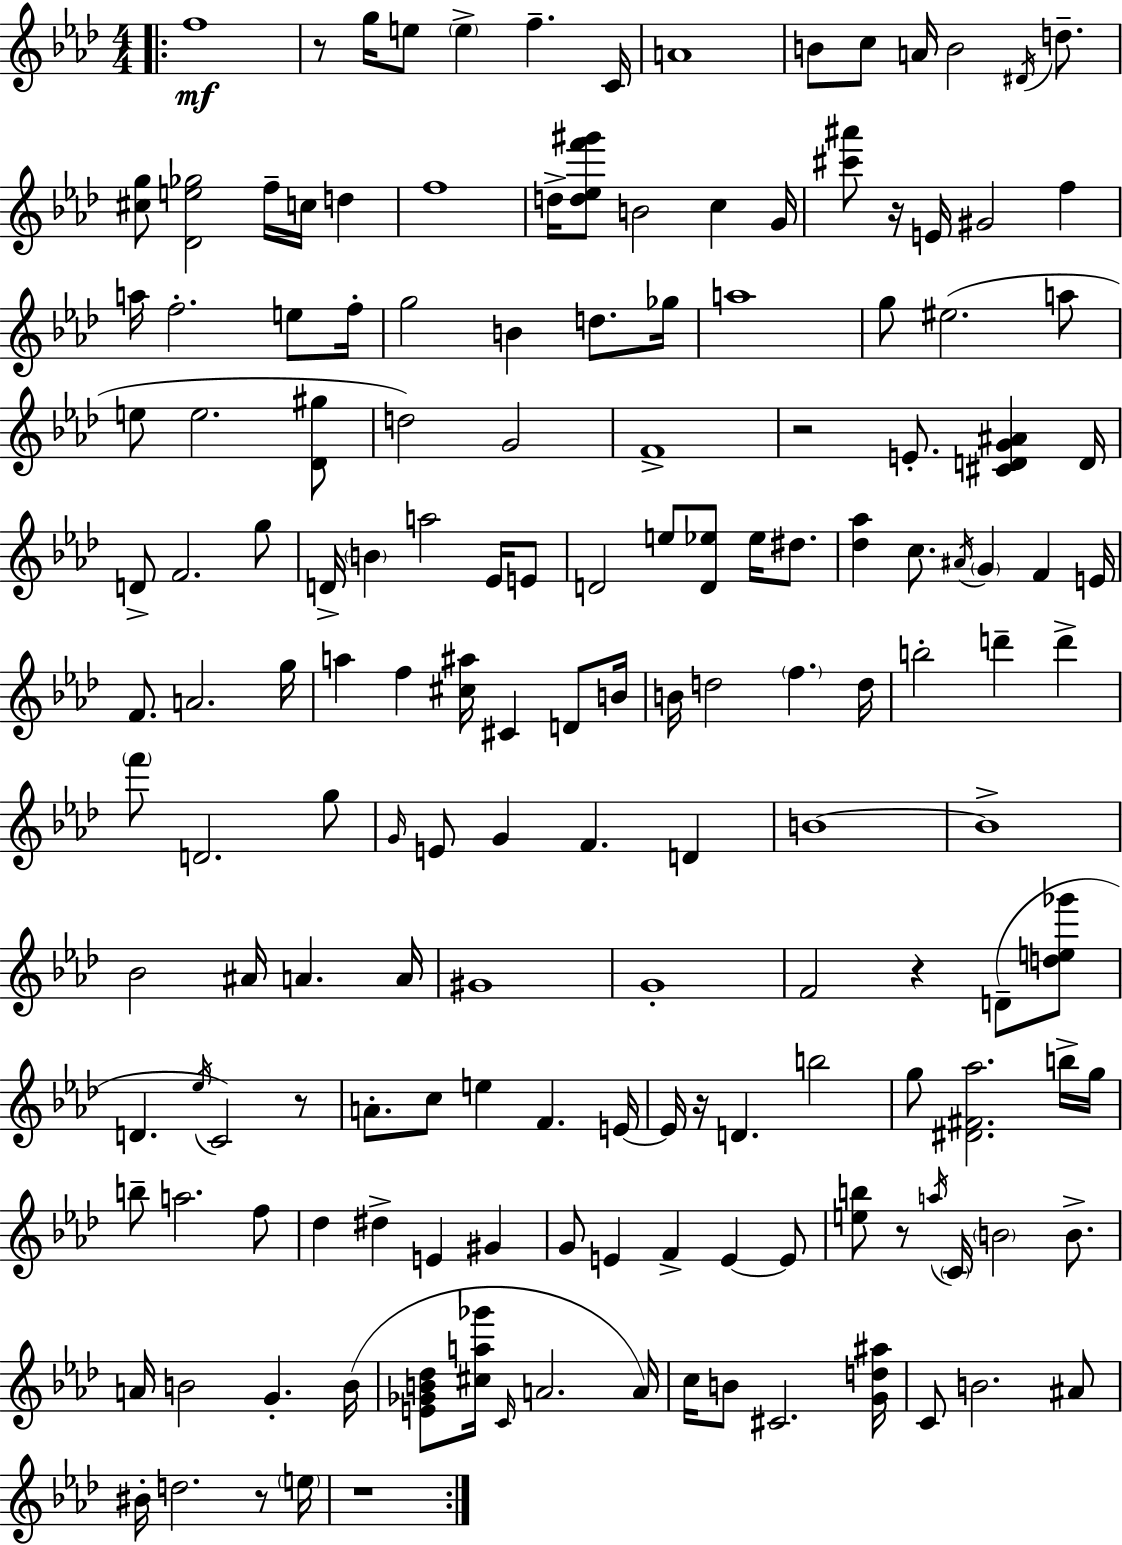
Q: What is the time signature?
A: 4/4